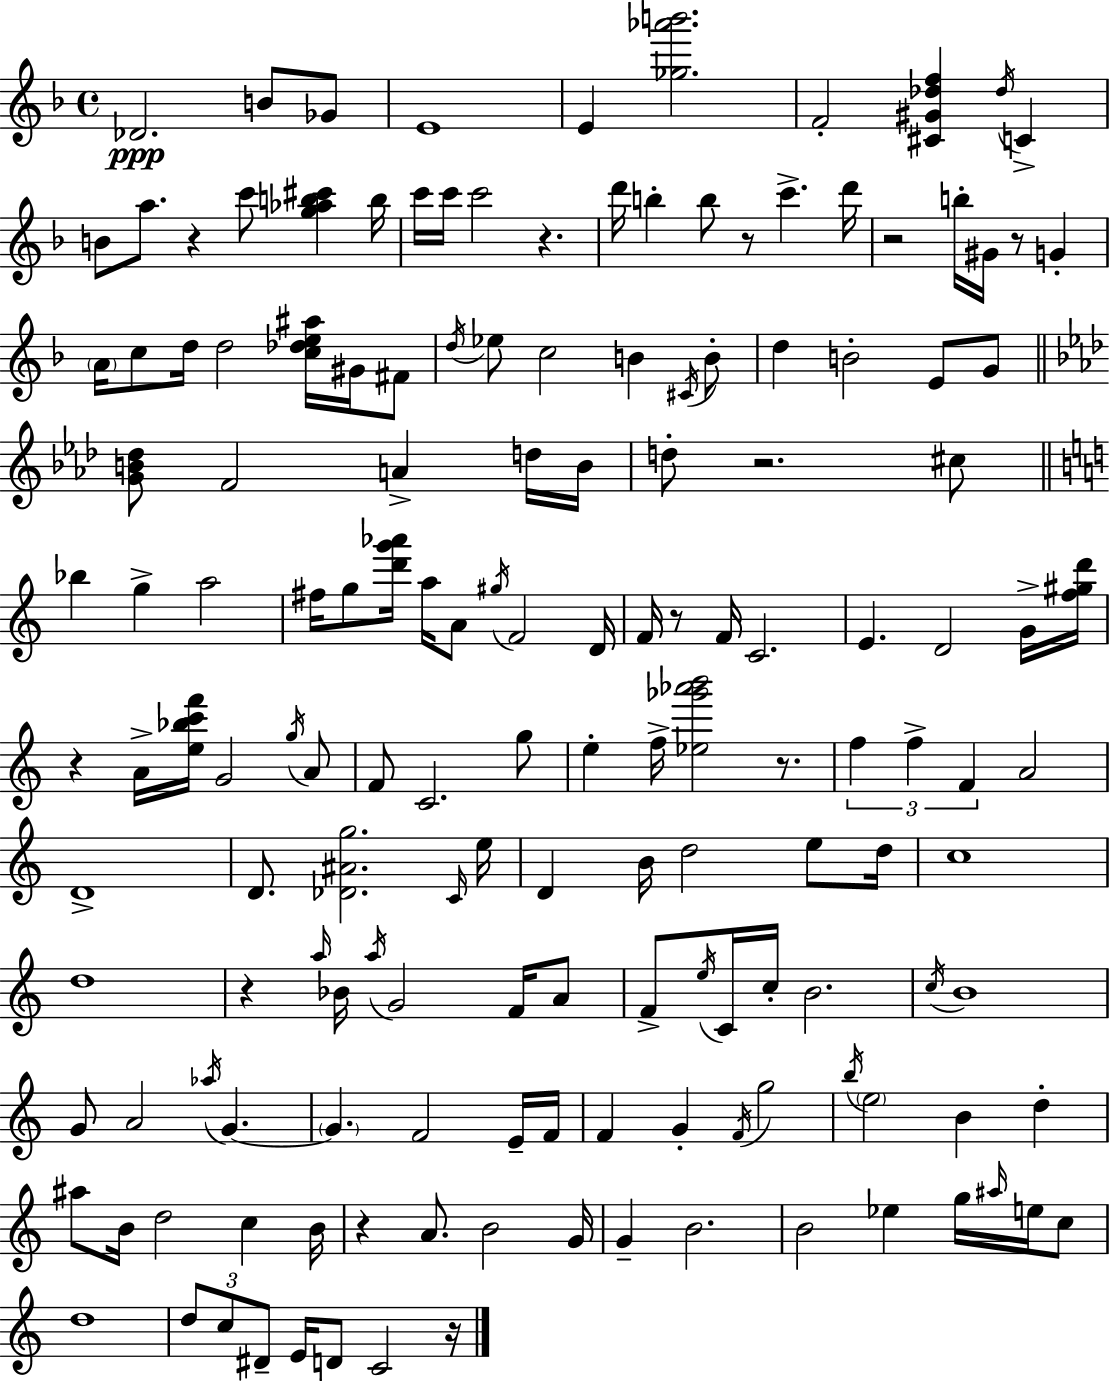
Db4/h. B4/e Gb4/e E4/w E4/q [Gb5,Ab6,B6]/h. F4/h [C#4,G#4,Db5,F5]/q {Db5/s} C4/q B4/e A5/e. R/q C6/e [G5,Ab5,B5,C#6]/q B5/s C6/s C6/s C6/h R/q. D6/s B5/q B5/e R/e C6/q. D6/s R/h B5/s G#4/s R/e G4/q A4/s C5/e D5/s D5/h [C5,Db5,E5,A#5]/s G#4/s F#4/e {D5/s} Eb5/e C5/h B4/q {C#4/s} B4/e D5/q B4/h E4/e G4/e [G4,B4,Db5]/e F4/h A4/q D5/s B4/s D5/e R/h. C#5/e Bb5/q G5/q A5/h F#5/s G5/e [D6,G6,Ab6]/s A5/s A4/e {G#5/s} F4/h D4/s F4/s R/e F4/s C4/h. E4/q. D4/h G4/s [F5,G#5,D6]/s R/q A4/s [E5,Bb5,C6,F6]/s G4/h {G5/s} A4/e F4/e C4/h. G5/e E5/q F5/s [Eb5,Gb6,Ab6,B6]/h R/e. 3(F5/q F5/q F4/q) A4/h D4/w D4/e. [Db4,A#4,G5]/h. {C4/s} E5/s D4/q B4/s D5/h E5/e D5/s C5/w D5/w R/q {A5/s} Bb4/s {A5/s} G4/h F4/s A4/e F4/e {E5/s} C4/s C5/s B4/h. {C5/s} B4/w G4/e A4/h {Ab5/s} G4/q. G4/q. F4/h E4/s F4/s F4/q G4/q {F4/s} G5/h {B5/s} E5/h B4/q D5/q A#5/e B4/s D5/h C5/q B4/s R/q A4/e. B4/h G4/s G4/q B4/h. B4/h Eb5/q G5/s {A#5/s} E5/s C5/e D5/w 3(D5/e C5/e D#4/e) E4/s D4/e C4/h R/s